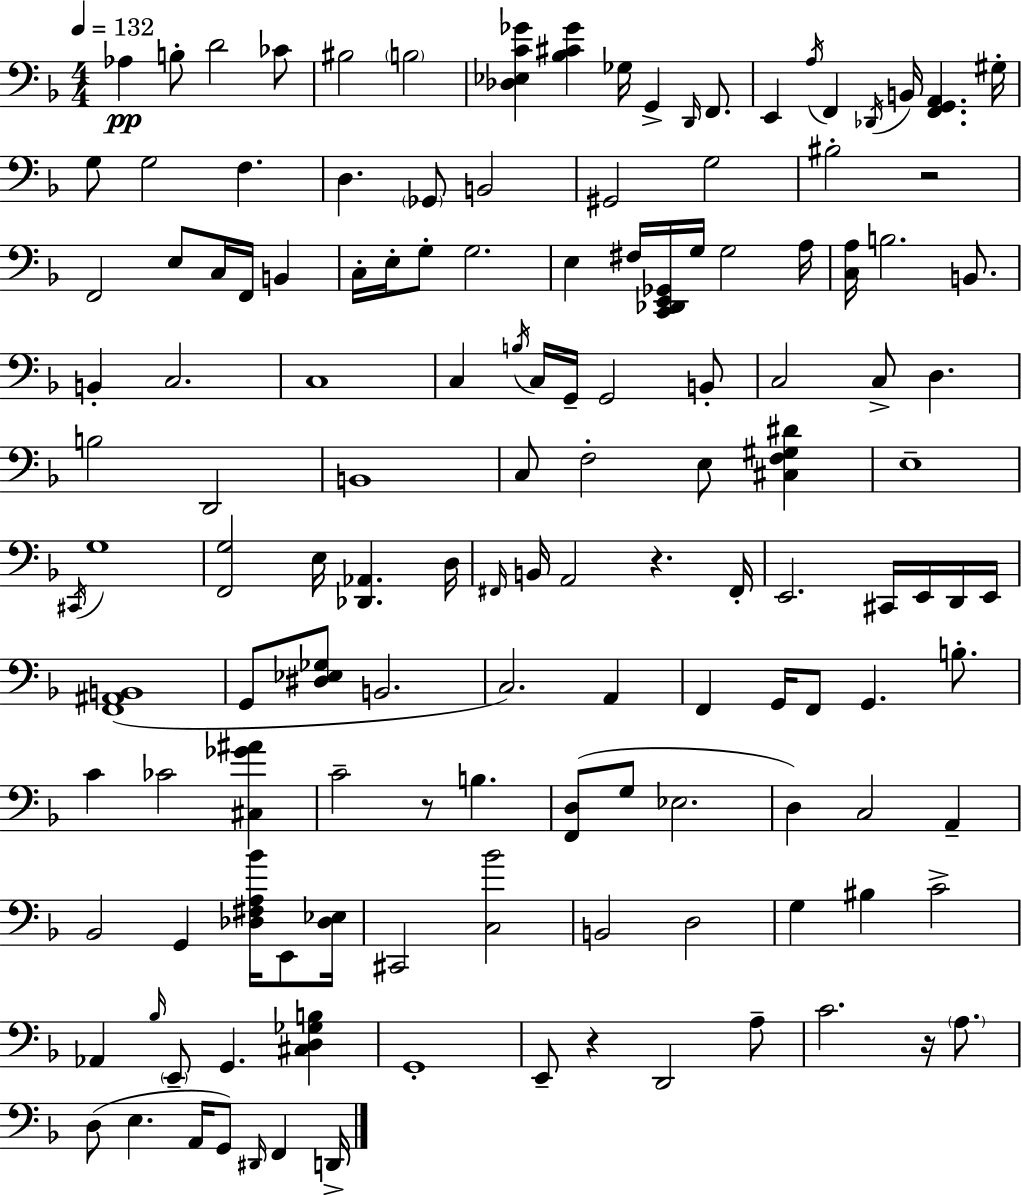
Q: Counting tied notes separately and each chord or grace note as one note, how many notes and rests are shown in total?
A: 138